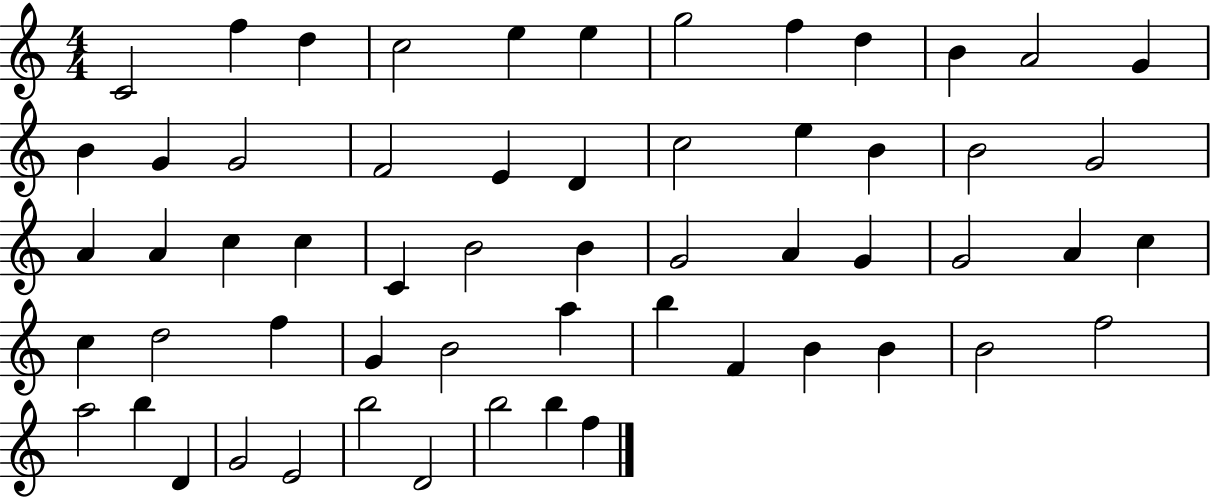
C4/h F5/q D5/q C5/h E5/q E5/q G5/h F5/q D5/q B4/q A4/h G4/q B4/q G4/q G4/h F4/h E4/q D4/q C5/h E5/q B4/q B4/h G4/h A4/q A4/q C5/q C5/q C4/q B4/h B4/q G4/h A4/q G4/q G4/h A4/q C5/q C5/q D5/h F5/q G4/q B4/h A5/q B5/q F4/q B4/q B4/q B4/h F5/h A5/h B5/q D4/q G4/h E4/h B5/h D4/h B5/h B5/q F5/q